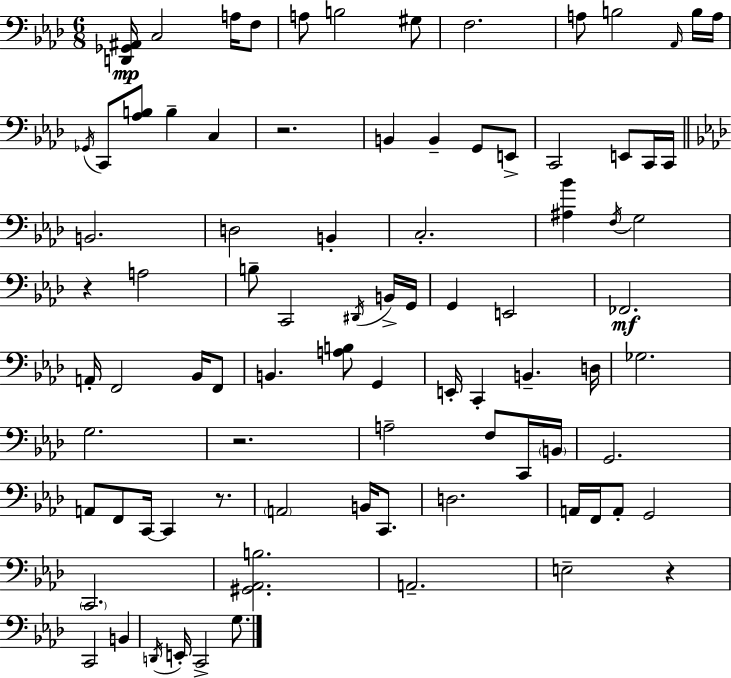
[D2,Gb2,A#2]/s C3/h A3/s F3/e A3/e B3/h G#3/e F3/h. A3/e B3/h {Ab2/s} B3/s A3/s {Gb2/s} C2/e [Ab3,B3]/e B3/q C3/q R/h. B2/q B2/q G2/e E2/e C2/h E2/e C2/s C2/s B2/h. D3/h B2/q C3/h. [A#3,Bb4]/q {F3/s} G3/h R/q A3/h B3/e C2/h {D#2/s} B2/s G2/s G2/q E2/h Fb2/h. A2/s F2/h Bb2/s F2/e B2/q. [A3,B3]/e G2/q E2/s C2/q B2/q. D3/s Gb3/h. G3/h. R/h. A3/h F3/e C2/s B2/s G2/h. A2/e F2/e C2/s C2/q R/e. A2/h B2/s C2/e. D3/h. A2/s F2/s A2/e G2/h C2/h. [G#2,Ab2,B3]/h. A2/h. E3/h R/q C2/h B2/q {D2/s} E2/s C2/h G3/e.